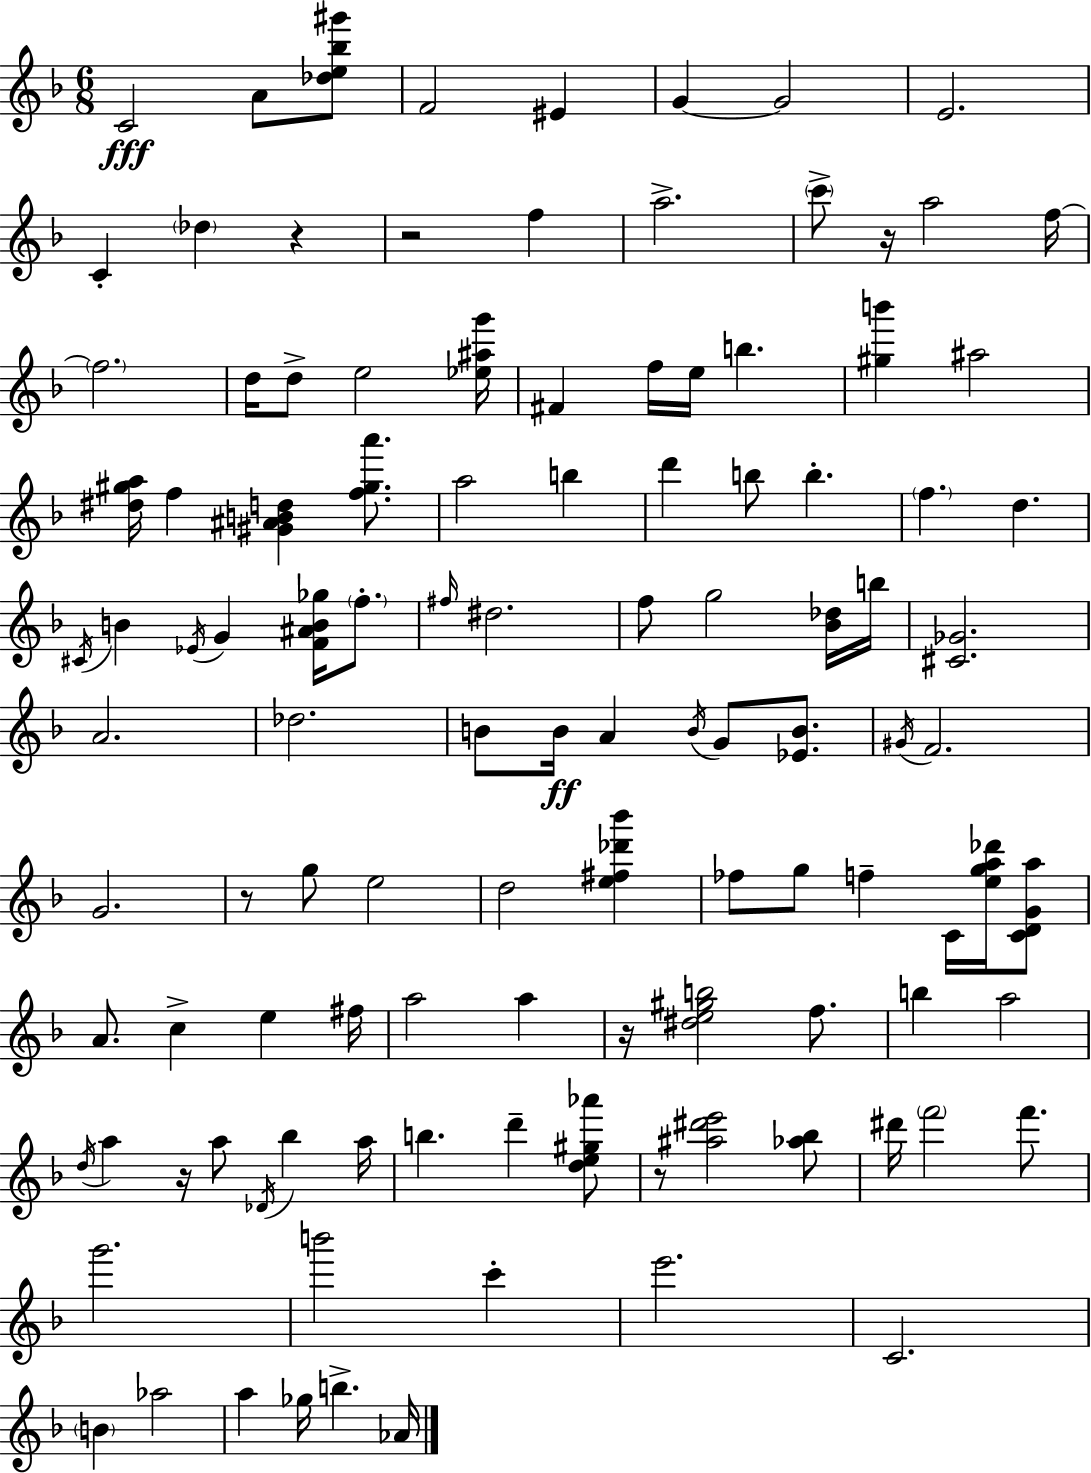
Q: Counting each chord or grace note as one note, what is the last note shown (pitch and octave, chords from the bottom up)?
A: Ab4